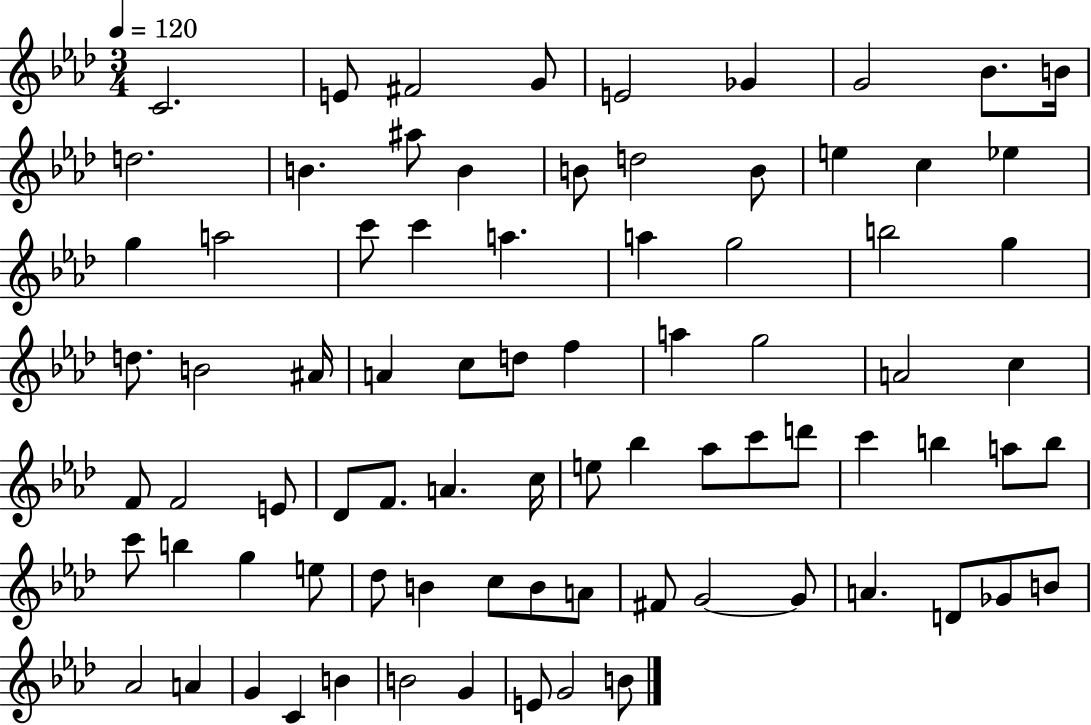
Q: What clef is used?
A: treble